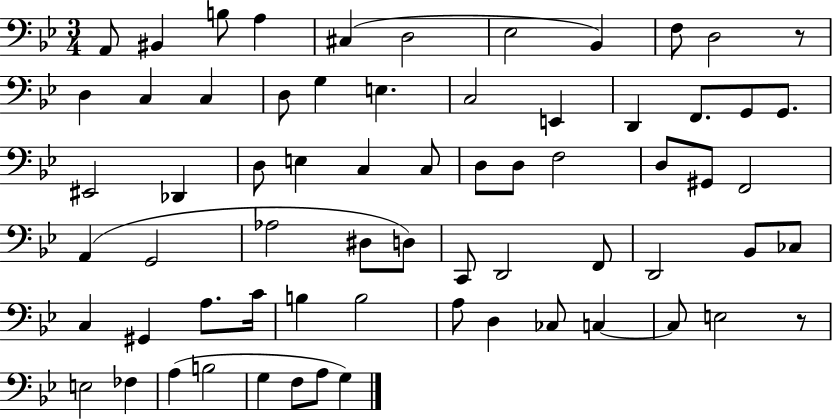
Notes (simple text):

A2/e B#2/q B3/e A3/q C#3/q D3/h Eb3/h Bb2/q F3/e D3/h R/e D3/q C3/q C3/q D3/e G3/q E3/q. C3/h E2/q D2/q F2/e. G2/e G2/e. E#2/h Db2/q D3/e E3/q C3/q C3/e D3/e D3/e F3/h D3/e G#2/e F2/h A2/q G2/h Ab3/h D#3/e D3/e C2/e D2/h F2/e D2/h Bb2/e Cb3/e C3/q G#2/q A3/e. C4/s B3/q B3/h A3/e D3/q Cb3/e C3/q C3/e E3/h R/e E3/h Fb3/q A3/q B3/h G3/q F3/e A3/e G3/q